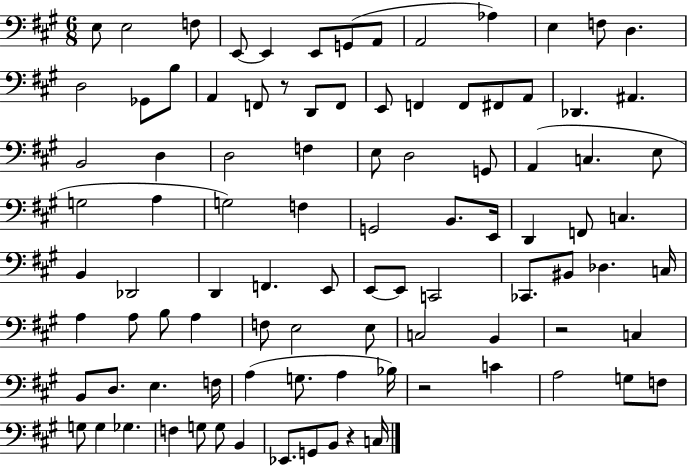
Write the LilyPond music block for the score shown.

{
  \clef bass
  \numericTimeSignature
  \time 6/8
  \key a \major
  e8 e2 f8 | e,8~ e,4 e,8 g,8( a,8 | a,2 aes4) | e4 f8 d4. | \break d2 ges,8 b8 | a,4 f,8 r8 d,8 f,8 | e,8 f,4 f,8 fis,8 a,8 | des,4. ais,4. | \break b,2 d4 | d2 f4 | e8 d2 g,8 | a,4( c4. e8 | \break g2 a4 | g2) f4 | g,2 b,8. e,16 | d,4 f,8 c4. | \break b,4 des,2 | d,4 f,4. e,8 | e,8~ e,8 c,2 | ces,8. bis,8 des4. c16 | \break a4 a8 b8 a4 | f8 e2 e8 | c2 b,4 | r2 c4 | \break b,8 d8. e4. f16 | a4( g8. a4 bes16) | r2 c'4 | a2 g8 f8 | \break g8 g4 ges4. | f4 g8 g8 b,4 | ees,8. g,8 b,8 r4 c16 | \bar "|."
}